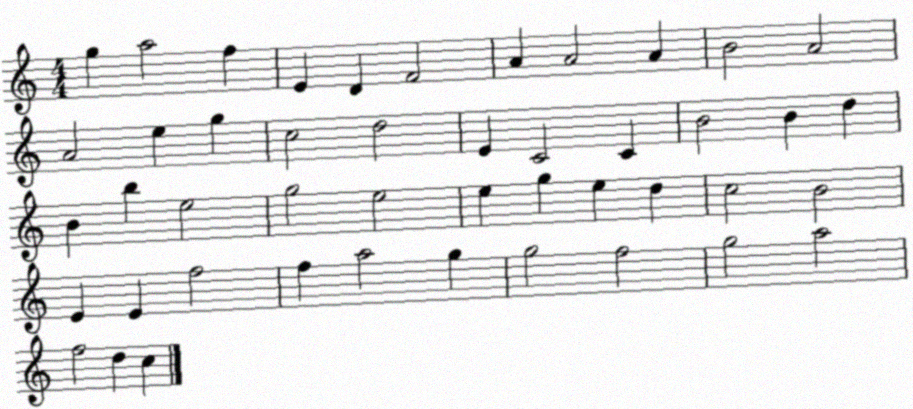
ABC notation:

X:1
T:
M:4/4
L:1/8
K:C
g2 a4 f2 | E2 D2 F4 | A2 A4 A2 | B4 A4 |
A4 e2 g2 | c4 d4 | E2 C4 C2 | B4 B2 d2 |
B2 b2 e4 | g4 e4 | e2 g2 e2 d2 | c4 B4 |
E2 E2 f4 | f2 a4 g2 | g4 f4 | g4 a4 |
f4 d2 c2 |]